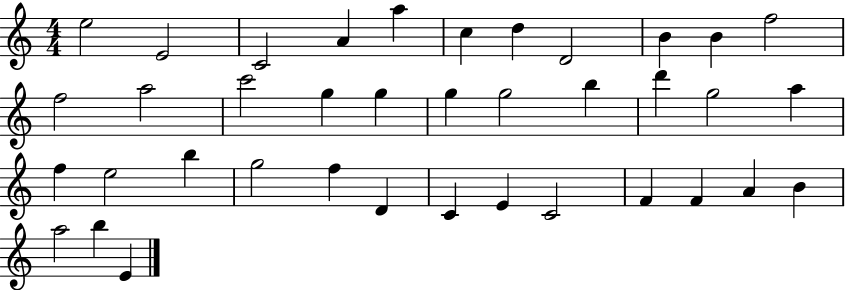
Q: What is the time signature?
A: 4/4